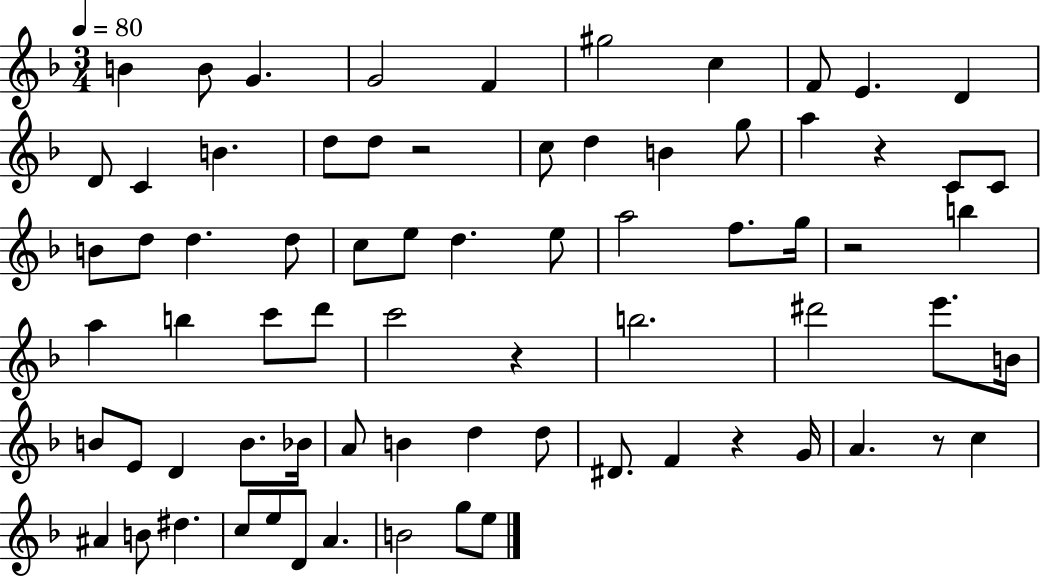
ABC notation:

X:1
T:
M:3/4
L:1/8
Q:1/4=80
K:F
=B2 =B G3 | G4 F2 | ^g4 c2 | F E3 D2 |
D C2 =B3 | d d z4 | c d2 =B2 g | a2 z2 C C |
=B d d3 d | c e d3 e | a4 f3/2 g/2 | z4 =b2 |
a2 =b2 c' d' | c'4 z2 | =b6 | ^d'4 e'3/2 =B/2 |
=B E D2 =B3/2 _B/2 | A =B2 d2 d | ^D3/2 F2 z2 G/2 | A3 z c2 |
^A2 =B ^d3 | c e D A3 | =B4 g e |]